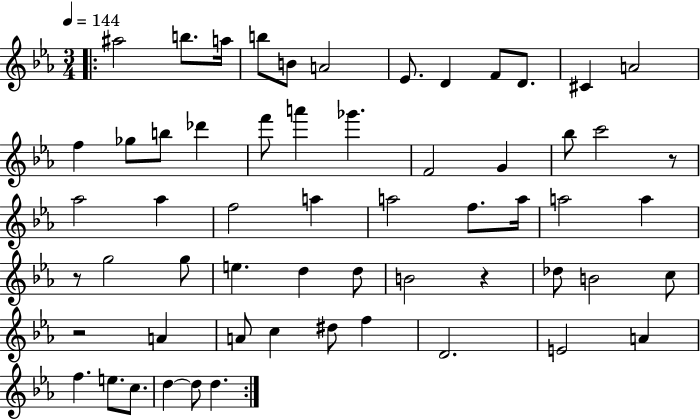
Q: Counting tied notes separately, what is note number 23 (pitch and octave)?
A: C6